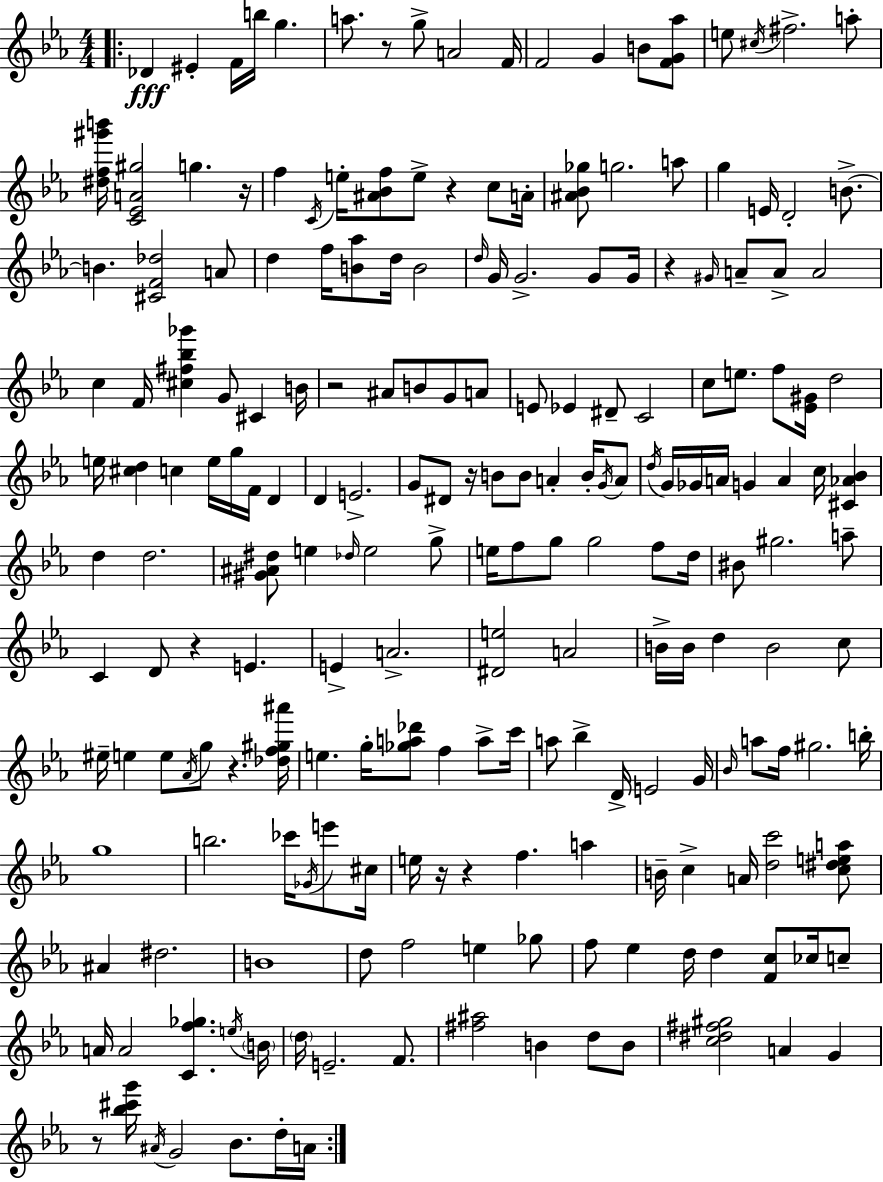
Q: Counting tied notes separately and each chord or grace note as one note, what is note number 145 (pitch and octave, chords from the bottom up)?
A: B5